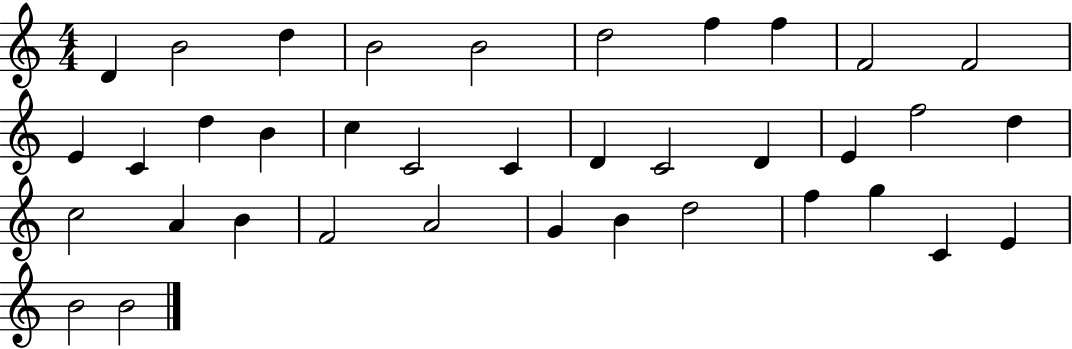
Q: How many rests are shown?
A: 0